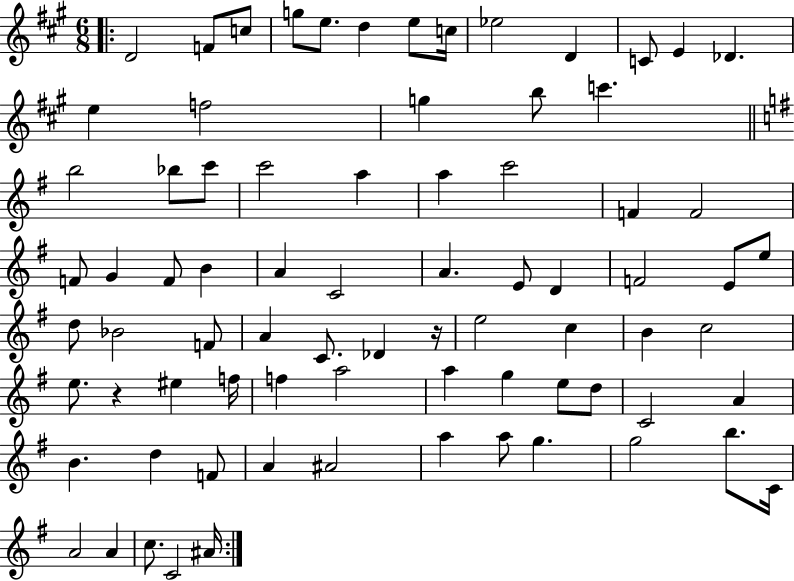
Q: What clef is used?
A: treble